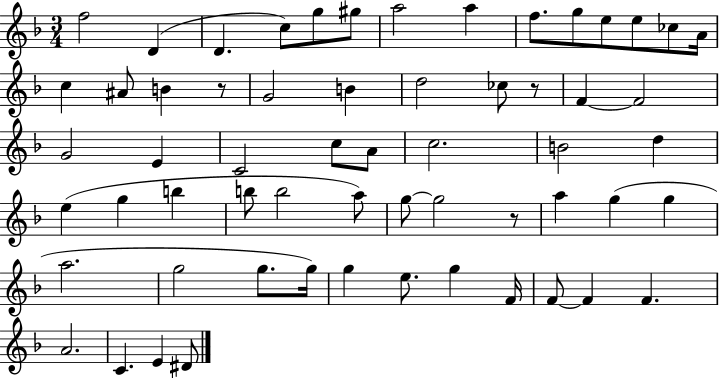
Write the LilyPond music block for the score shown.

{
  \clef treble
  \numericTimeSignature
  \time 3/4
  \key f \major
  f''2 d'4( | d'4. c''8) g''8 gis''8 | a''2 a''4 | f''8. g''8 e''8 e''8 ces''8 a'16 | \break c''4 ais'8 b'4 r8 | g'2 b'4 | d''2 ces''8 r8 | f'4~ f'2 | \break g'2 e'4 | c'2 c''8 a'8 | c''2. | b'2 d''4 | \break e''4( g''4 b''4 | b''8 b''2 a''8) | g''8~ g''2 r8 | a''4 g''4( g''4 | \break a''2. | g''2 g''8. g''16) | g''4 e''8. g''4 f'16 | f'8~ f'4 f'4. | \break a'2. | c'4. e'4 dis'8 | \bar "|."
}